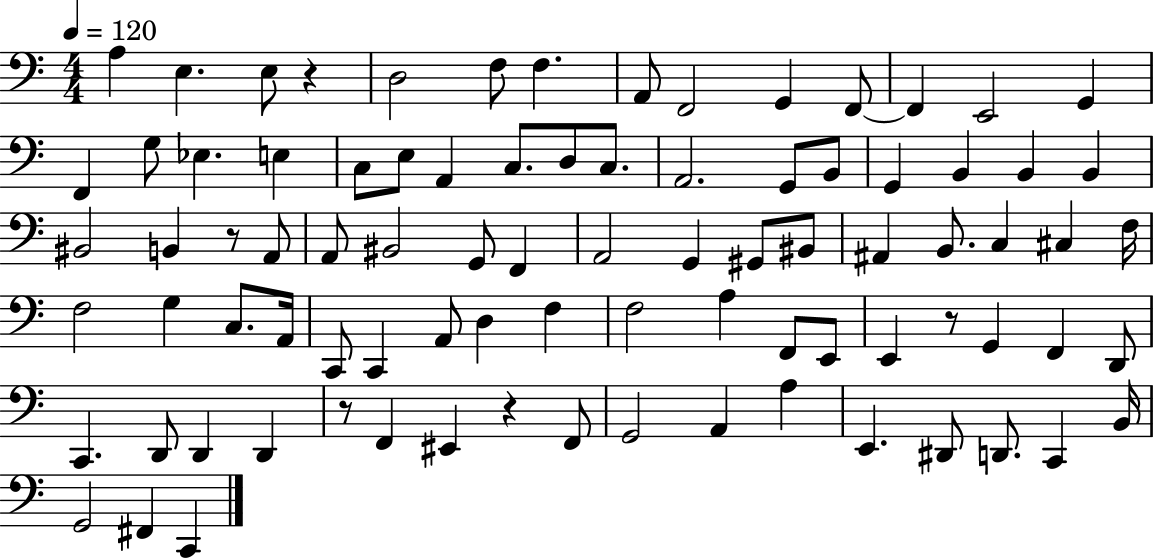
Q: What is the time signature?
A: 4/4